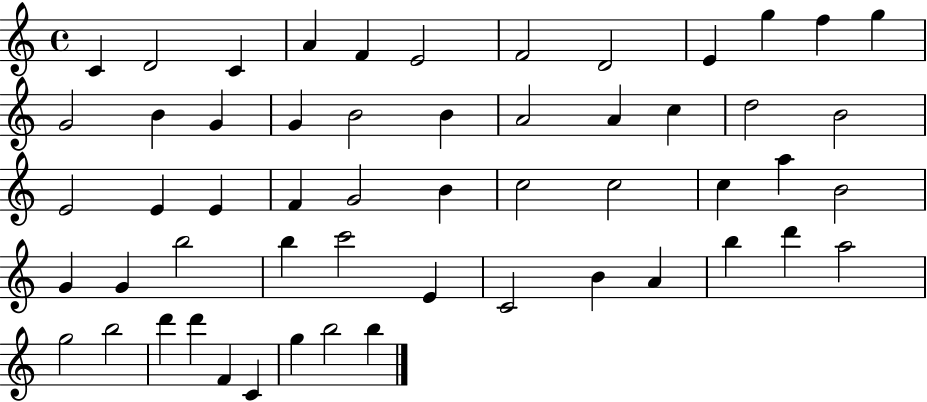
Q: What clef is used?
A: treble